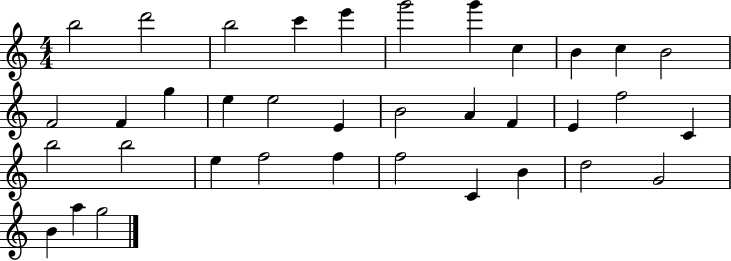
X:1
T:
M:4/4
L:1/8
K:C
b4 d'4 | b4 c'2 e'2 | g'4 g'2 c2 | B2 c2 B4 |
F4 F2 g2 | e2 e4 E2 | B4 A2 F2 | E2 f4 C2 |
b4 b4 | e2 f4 f2 | f4 C2 B2 | d4 G4 |
B2 a2 g4 |]